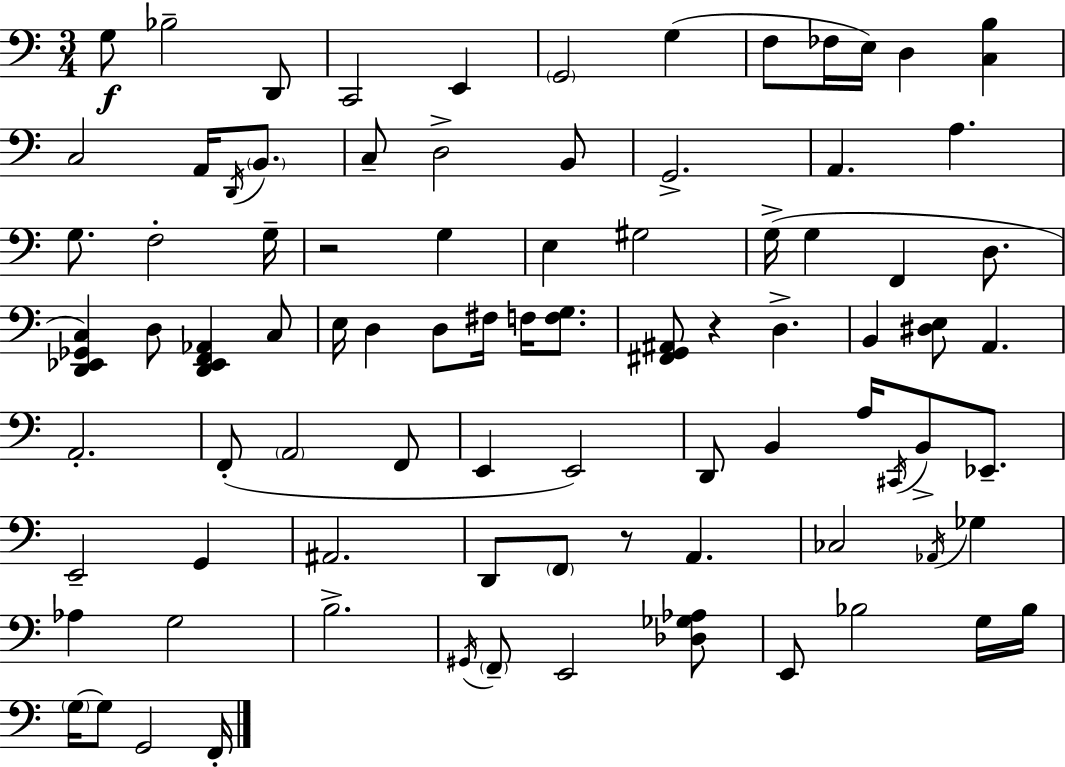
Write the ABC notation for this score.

X:1
T:
M:3/4
L:1/8
K:C clef=bass
!f!G, !tenuto!_B,4 D,, | C,,4 E,,2 | G,,4 (G,2 | F, _F,/2 E,/2) D,2 [C,B,]2 |
C,4 A,,/2 {/D,,/2} B,,3/2 | !tenuto!C, !accent!D,4 B,, | !accent!G,,6 | A,,3 A,3 |
G,3/2 .F,4 !tenuto!G,/2 | z4 G,2 | E,2 ^G,4 | (!accent!G,/2 G,2 F,,2 D,3/2 |
[D,,_E,,_G,,C,]2) D, [D,,_E,,F,,_A,,]2 C, | E,/2 D,2 D, ^F,/2 =F,/2 [=F,G,]3/2 | [^F,,G,,^A,,] z2 !accent!D,3 | B,,2 [^D,E,] A,,3 |
.A,,6 | (.F,, A,,4 F,, | E,,2 E,,4) | D,, B,,2 A,/2 {/^C,,/2} !accent!B,, !tenuto!_E,,3/2 |
!tenuto!E,,4 G,,2 | ^A,,6 | D,, F,, z A,,3 | _C,4 {/_A,,/2} _G,2 |
_A,2 G,4 | !accent!B,6 | {/^G,,/2} !tenuto!F,, E,,4 [_D,_G,_A,] | E,, _B,4 G,/2 _B,/2 |
G,/2- G, G,,4 .F,,/2 |]